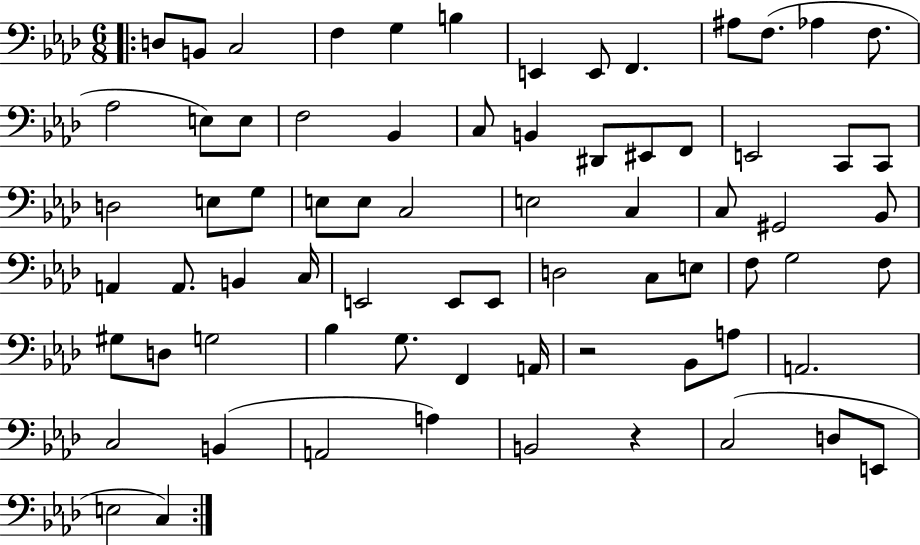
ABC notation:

X:1
T:
M:6/8
L:1/8
K:Ab clef=bass
|: =D, =B,, C,4 | F,2 G,2 =B,2 | =E,,2 =E,, F,,3 | ^A, (F,3/2 _A,2 F,3/2 |
A,4 =E,) =E, | F,4 B,,2 | C, =B,,2 ^D,, ^E,, F,, | =E,,4 C,, C,, |
=D,4 =E, G, | =E, =E, C,4 | =E,4 C,2 | C, ^G,,4 B,, |
=A,,2 =A,,3/2 =B,,2 C,/2 | =E,,4 =E,, =E,, | =D,4 C, =E, | F, G,4 F, |
^G, =D, =G,4 | B,2 G,3/2 F,,2 =A,,/2 | z4 B,, =A, | =A,,6 |
C,4 (=B,,2 | =A,,4 =A,2) | =B,,4 z2 | (C,4 =D, =E,, |
=E,4 C,2) :|